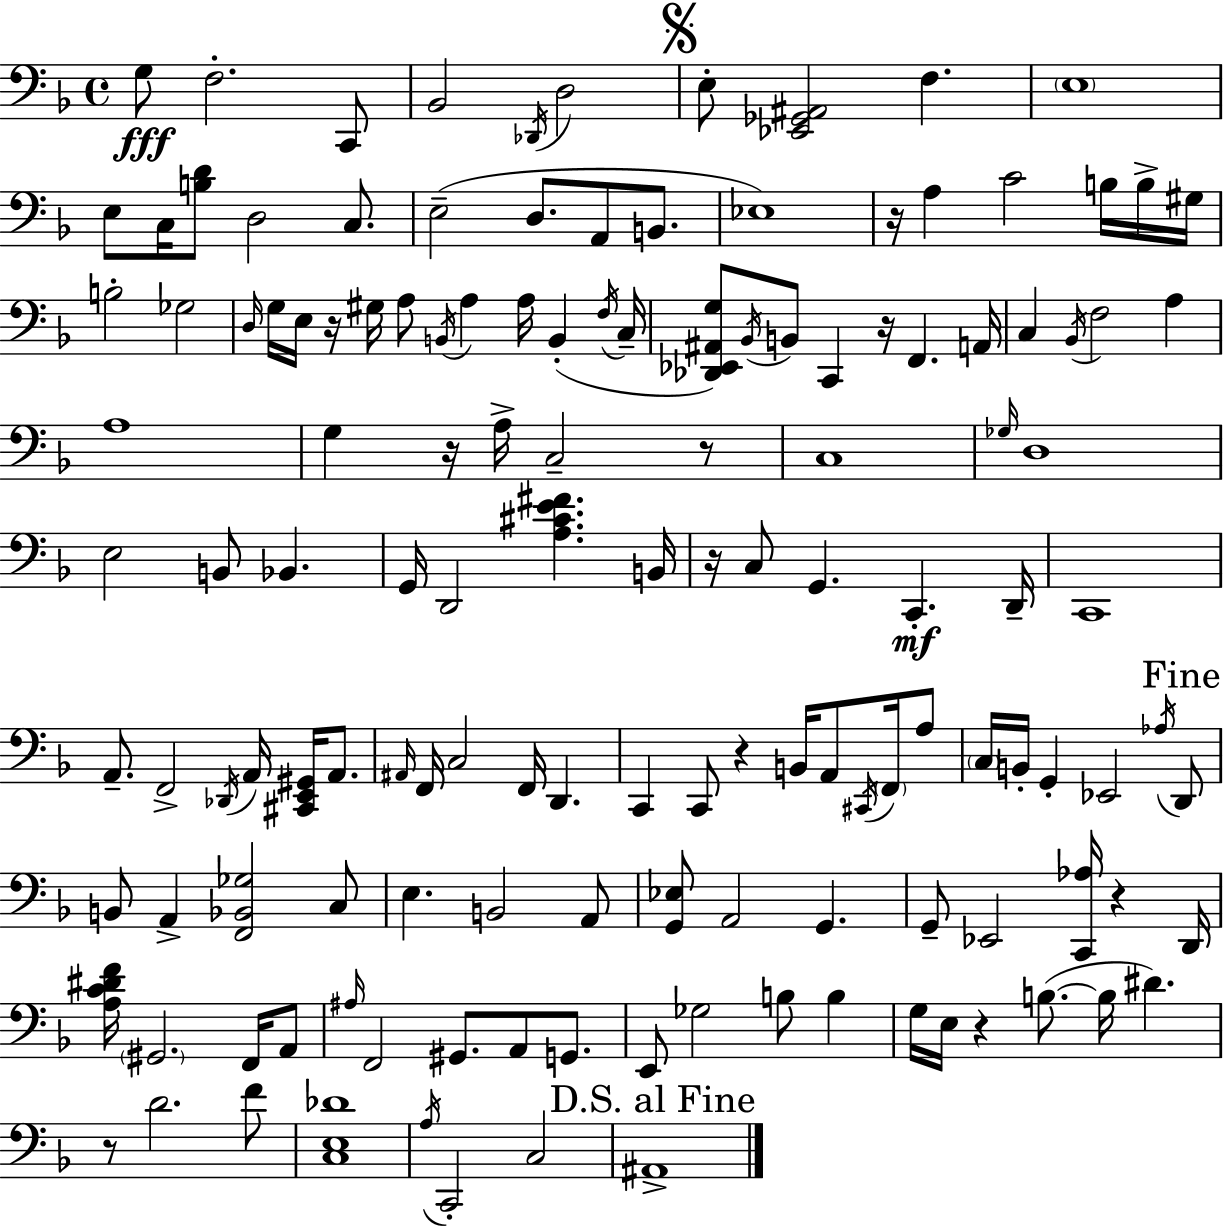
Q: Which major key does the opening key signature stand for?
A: F major